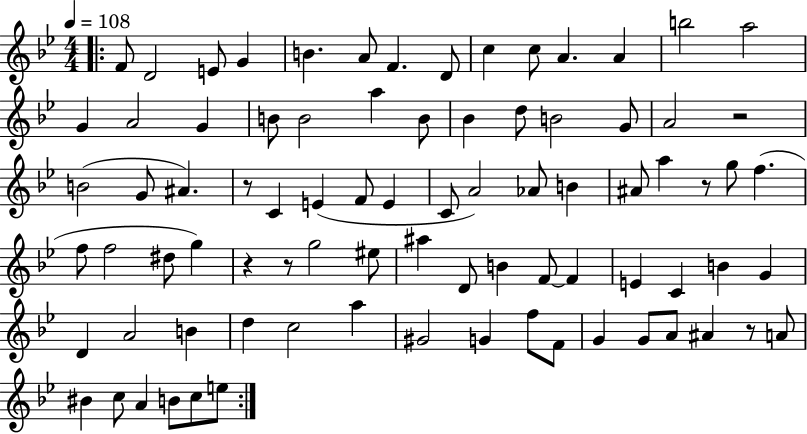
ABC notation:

X:1
T:
M:4/4
L:1/8
Q:1/4=108
K:Bb
|: F D4 =E G2 | =B3 A F3 D | c2 c A3 A2 | =b4 a4 |
G2 A4 G2 | =B =B4 a2 =B | B2 d =B4 G | A4 z4 |
(=B4 G ^A3) | z C2 (=E2 F =E2 | C A4) _A =B2 | ^A =a2 z g (f3 |
f f4 ^d g2) | z2 z g4 ^e | ^a2 D =B2 F- F2 | =E2 C2 =B2 G2 |
D2 A4 =B2 | d2 c4 a2 | ^G4 =G2 f F | G2 G A ^A2 z =A |
^B2 c A2 =B c =e :|